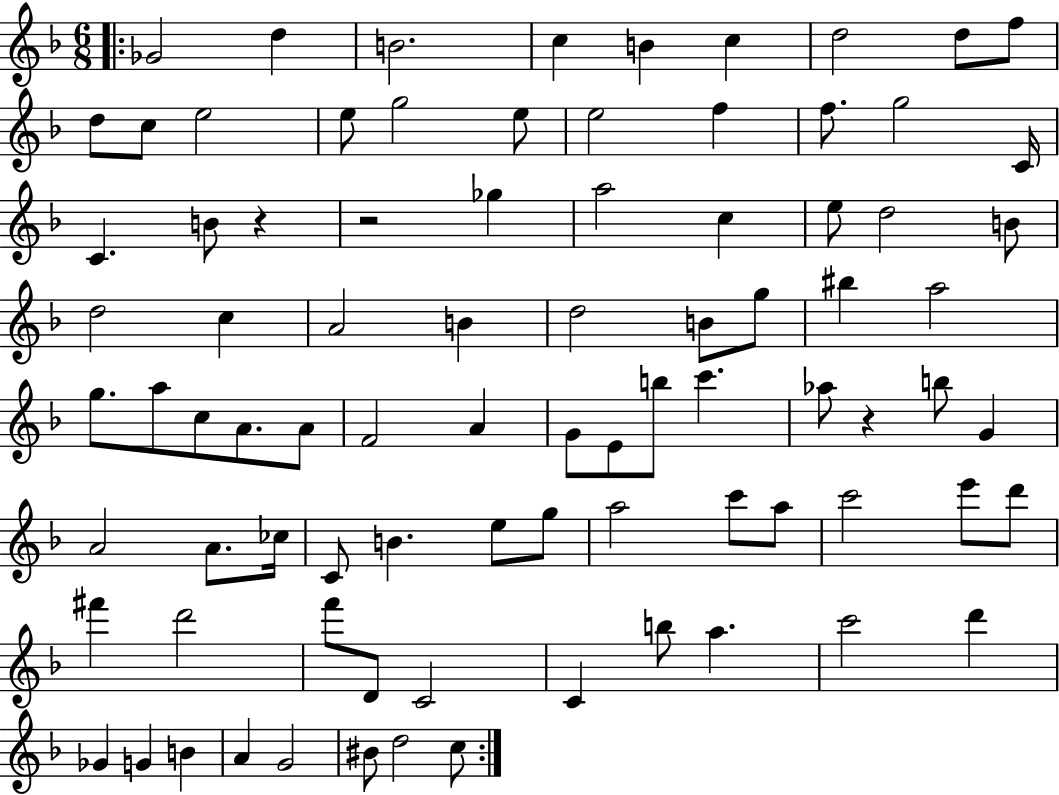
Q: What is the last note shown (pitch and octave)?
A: C5